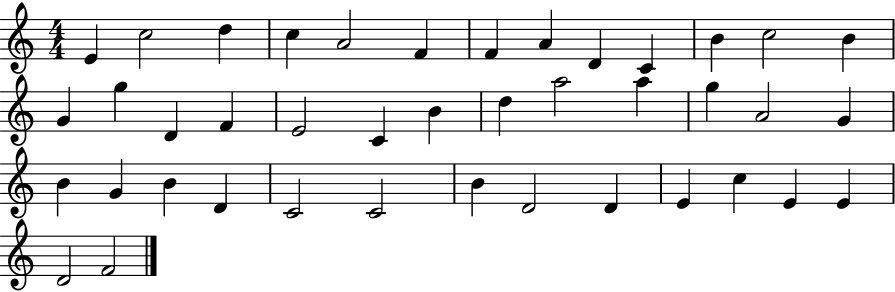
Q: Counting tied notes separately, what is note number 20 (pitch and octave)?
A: B4